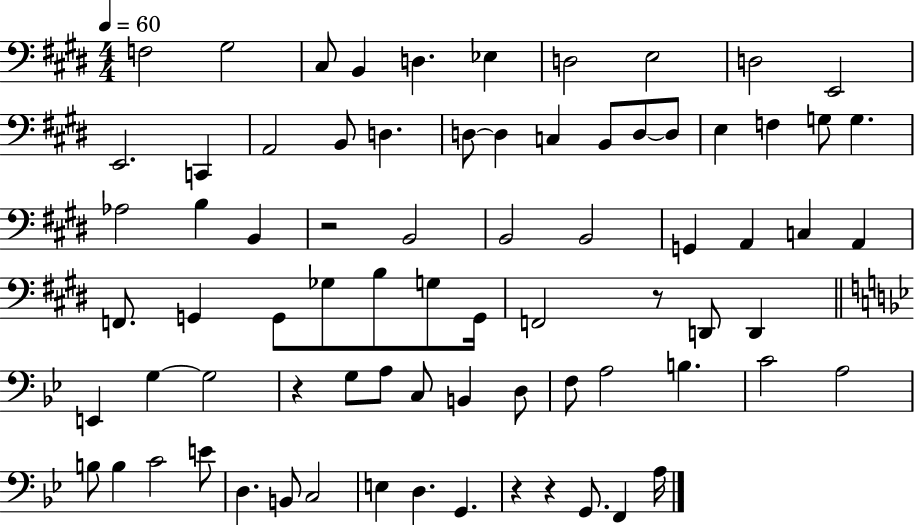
F3/h G#3/h C#3/e B2/q D3/q. Eb3/q D3/h E3/h D3/h E2/h E2/h. C2/q A2/h B2/e D3/q. D3/e D3/q C3/q B2/e D3/e D3/e E3/q F3/q G3/e G3/q. Ab3/h B3/q B2/q R/h B2/h B2/h B2/h G2/q A2/q C3/q A2/q F2/e. G2/q G2/e Gb3/e B3/e G3/e G2/s F2/h R/e D2/e D2/q E2/q G3/q G3/h R/q G3/e A3/e C3/e B2/q D3/e F3/e A3/h B3/q. C4/h A3/h B3/e B3/q C4/h E4/e D3/q. B2/e C3/h E3/q D3/q. G2/q. R/q R/q G2/e. F2/q A3/s